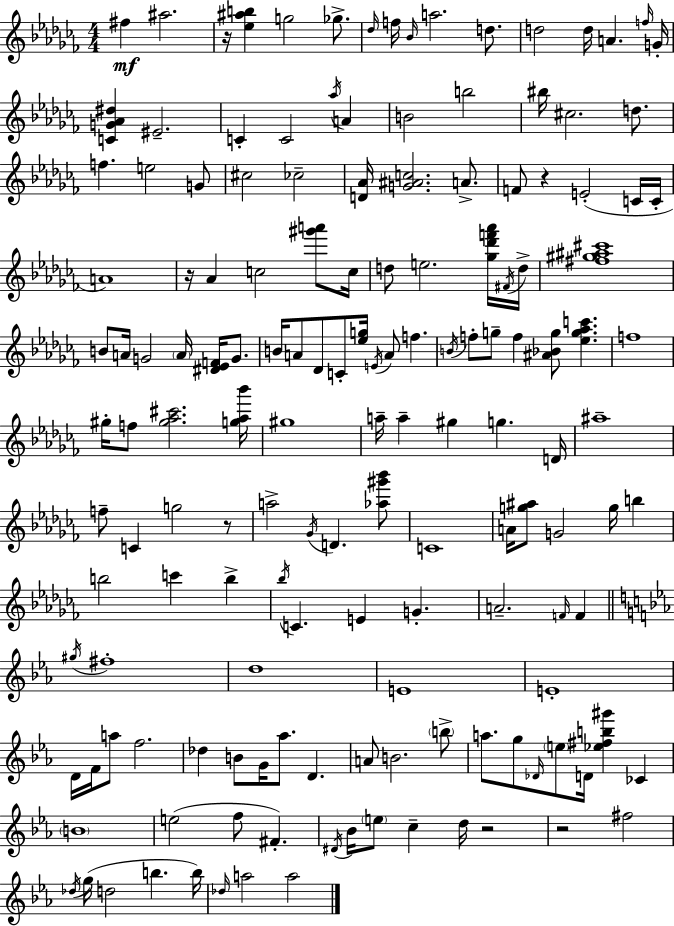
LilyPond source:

{
  \clef treble
  \numericTimeSignature
  \time 4/4
  \key aes \minor
  fis''4\mf ais''2. | r16 <ees'' ais'' b''>4 g''2 ges''8.-> | \grace { des''16 } f''16 \grace { bes'16 } a''2. d''8. | d''2 d''16 a'4. \grace { f''16 } g'16-. | \break <c' g' aes' dis''>4 eis'2.-- | c'4-. c'2 \acciaccatura { aes''16 } a'4 | b'2 b''2 | bis''16 cis''2. d''8. | \break f''4. e''2 g'8 | cis''2 ces''2-- | <d' aes'>16 <g' ais' c''>2. a'8.-> | f'8 r4 e'2-.( c'16 c'16-. | \break a'1) | r16 aes'4 c''2 <gis''' a'''>8 c''16 | d''8 e''2. <ges'' des''' f''' aes'''>16 \acciaccatura { fis'16 } d''16-> | <fis'' gis'' ais'' cis'''>1 | \break b'8 a'16 g'2 \parenthesize a'16 <dis' ees' f'>16 g'8. | b'16 a'8 des'8 c'8-. <ees'' g''>16 \acciaccatura { e'16 } a'8 f''4. | \acciaccatura { b'16 } f''8-. g''8-- f''4 <ais' bes' g''>8 <ees'' g'' aes'' c'''>4. | f''1 | \break gis''16-. f''8 <gis'' aes'' cis'''>2. <g'' aes'' bes'''>16 | gis''1 | a''16-- a''4-- gis''4 g''4. d'16 | ais''1-- | \break f''8-- c'4 g''2 r8 | a''2-> \acciaccatura { ges'16 } d'4. <aes'' gis''' bes'''>8 | c'1 | a'16 <g'' ais''>8 g'2 g''16 b''4 | \break b''2 c'''4 b''4-> | \acciaccatura { bes''16 } c'4. e'4 g'4.-. | a'2.-- \grace { f'16 } f'4 | \bar "||" \break \key c \minor \acciaccatura { gis''16 } fis''1-. | d''1 | e'1 | e'1-. | \break d'16 f'16 a''8 f''2. | des''4 b'8 g'16 aes''8. d'4. | a'8 b'2. \parenthesize b''8-> | a''8. g''8 \grace { des'16 } \parenthesize e''8 d'16 <ees'' fis'' b'' gis'''>4 ces'4 | \break \parenthesize b'1 | e''2( f''8 fis'4.-.) | \acciaccatura { dis'16 } bes'16 \parenthesize e''8 c''4-- d''16 r2 | r2 fis''2 | \break \acciaccatura { des''16 } g''16( d''2 b''4. b''16) | \grace { des''16 } a''2 a''2 | \bar "|."
}